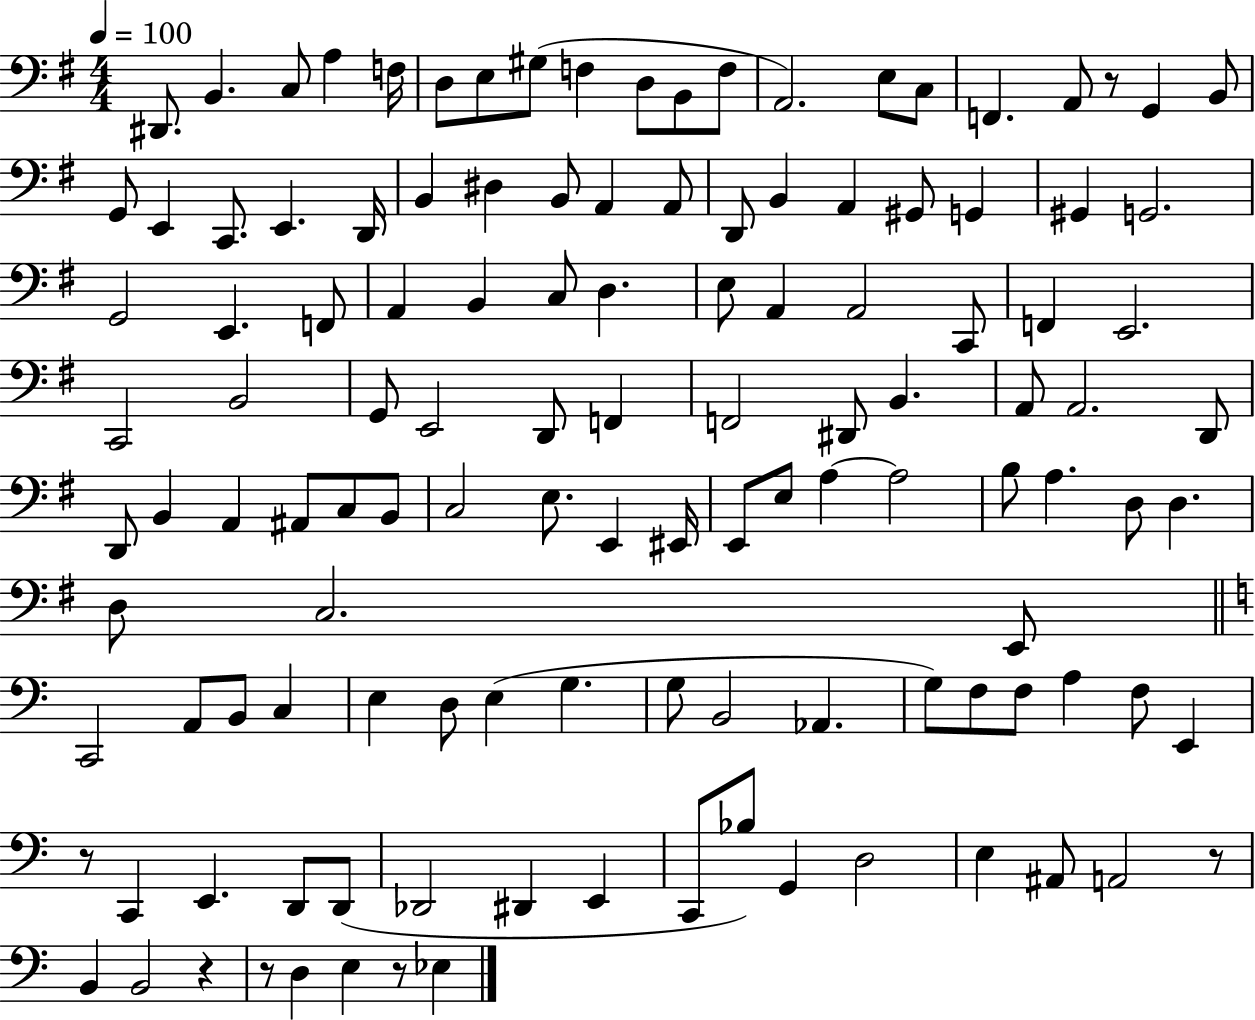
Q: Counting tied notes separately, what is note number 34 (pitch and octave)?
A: G2